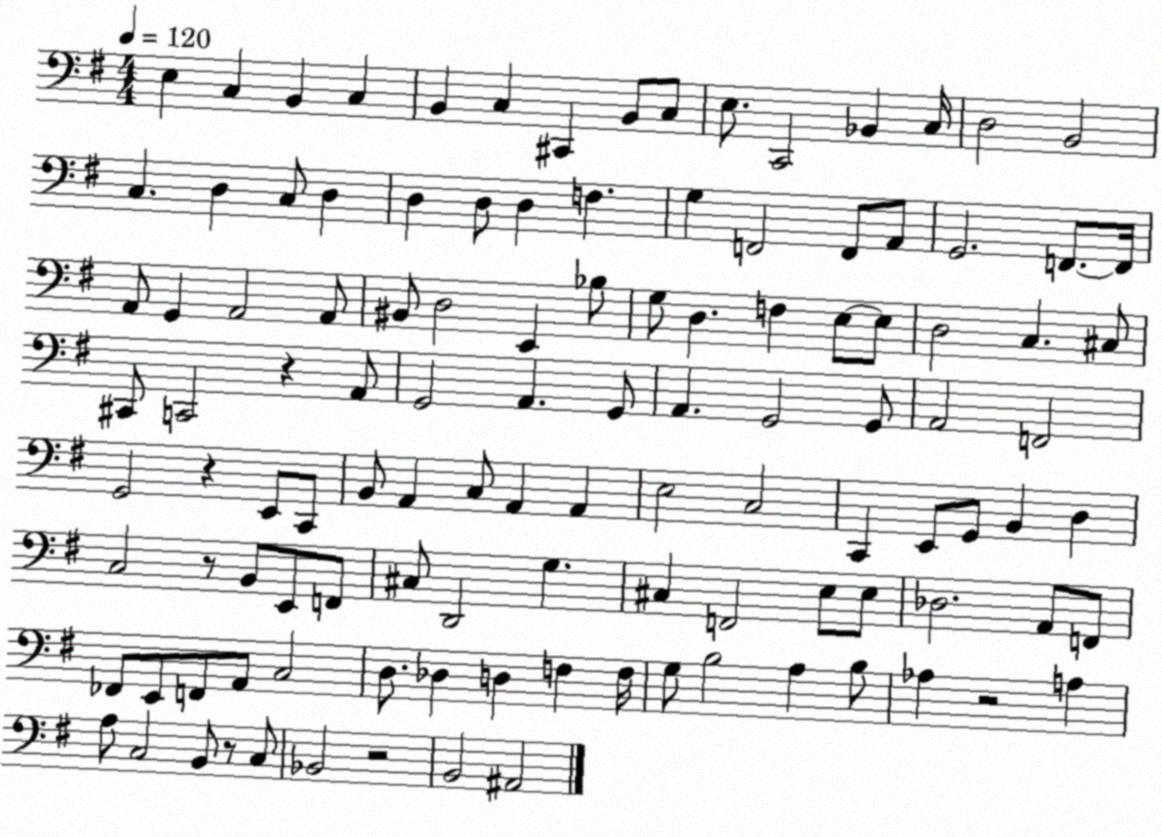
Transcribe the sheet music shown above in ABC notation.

X:1
T:
M:4/4
L:1/8
Q:1/4=120
K:G clef=bass
E,2 C,2 B,,2 C,2 | B,,2 C,2 ^C,,2 B,, =C, | E,3/2 C,,4 _B,,2 C,/2 | D,4 B,,4 |
C,3 D,2 C, D,2 | D,2 D, D,2 =F,3 | G,2 =F,,4 =F,, A,, | G,,6 =F,,3/2- =F,,/2 |
A,, G,,2 A,,4 A,, | ^B,, D,4 E,,2 _B, | G, D,3 =F,2 E,- E, | D,4 C,3 ^C, |
^C,, =C,,4 z2 A,, | G,,4 A,,3 G,, | A,,3 G,,4 G,, | A,,4 =F,,4 |
G,,4 z2 E,, C,, | B,, A,,2 C, A,,2 A,,2 | E,4 C,4 | C,,2 E,, G,, B,,2 D,2 |
C,4 z B,, E,, =F,, | ^C, D,,4 G,3 | ^C,2 =F,,4 E, E, | _D,6 A,, =F,, |
_F,, E,, =F,, A,, C,4 | D,3/2 _D,2 =D,2 =F,2 =F,/2 | G, B,4 A,2 B, | _A,2 z4 =A,2 |
A, C,4 B,, z C, | _B,,4 z4 | B,,4 ^A,,4 |]